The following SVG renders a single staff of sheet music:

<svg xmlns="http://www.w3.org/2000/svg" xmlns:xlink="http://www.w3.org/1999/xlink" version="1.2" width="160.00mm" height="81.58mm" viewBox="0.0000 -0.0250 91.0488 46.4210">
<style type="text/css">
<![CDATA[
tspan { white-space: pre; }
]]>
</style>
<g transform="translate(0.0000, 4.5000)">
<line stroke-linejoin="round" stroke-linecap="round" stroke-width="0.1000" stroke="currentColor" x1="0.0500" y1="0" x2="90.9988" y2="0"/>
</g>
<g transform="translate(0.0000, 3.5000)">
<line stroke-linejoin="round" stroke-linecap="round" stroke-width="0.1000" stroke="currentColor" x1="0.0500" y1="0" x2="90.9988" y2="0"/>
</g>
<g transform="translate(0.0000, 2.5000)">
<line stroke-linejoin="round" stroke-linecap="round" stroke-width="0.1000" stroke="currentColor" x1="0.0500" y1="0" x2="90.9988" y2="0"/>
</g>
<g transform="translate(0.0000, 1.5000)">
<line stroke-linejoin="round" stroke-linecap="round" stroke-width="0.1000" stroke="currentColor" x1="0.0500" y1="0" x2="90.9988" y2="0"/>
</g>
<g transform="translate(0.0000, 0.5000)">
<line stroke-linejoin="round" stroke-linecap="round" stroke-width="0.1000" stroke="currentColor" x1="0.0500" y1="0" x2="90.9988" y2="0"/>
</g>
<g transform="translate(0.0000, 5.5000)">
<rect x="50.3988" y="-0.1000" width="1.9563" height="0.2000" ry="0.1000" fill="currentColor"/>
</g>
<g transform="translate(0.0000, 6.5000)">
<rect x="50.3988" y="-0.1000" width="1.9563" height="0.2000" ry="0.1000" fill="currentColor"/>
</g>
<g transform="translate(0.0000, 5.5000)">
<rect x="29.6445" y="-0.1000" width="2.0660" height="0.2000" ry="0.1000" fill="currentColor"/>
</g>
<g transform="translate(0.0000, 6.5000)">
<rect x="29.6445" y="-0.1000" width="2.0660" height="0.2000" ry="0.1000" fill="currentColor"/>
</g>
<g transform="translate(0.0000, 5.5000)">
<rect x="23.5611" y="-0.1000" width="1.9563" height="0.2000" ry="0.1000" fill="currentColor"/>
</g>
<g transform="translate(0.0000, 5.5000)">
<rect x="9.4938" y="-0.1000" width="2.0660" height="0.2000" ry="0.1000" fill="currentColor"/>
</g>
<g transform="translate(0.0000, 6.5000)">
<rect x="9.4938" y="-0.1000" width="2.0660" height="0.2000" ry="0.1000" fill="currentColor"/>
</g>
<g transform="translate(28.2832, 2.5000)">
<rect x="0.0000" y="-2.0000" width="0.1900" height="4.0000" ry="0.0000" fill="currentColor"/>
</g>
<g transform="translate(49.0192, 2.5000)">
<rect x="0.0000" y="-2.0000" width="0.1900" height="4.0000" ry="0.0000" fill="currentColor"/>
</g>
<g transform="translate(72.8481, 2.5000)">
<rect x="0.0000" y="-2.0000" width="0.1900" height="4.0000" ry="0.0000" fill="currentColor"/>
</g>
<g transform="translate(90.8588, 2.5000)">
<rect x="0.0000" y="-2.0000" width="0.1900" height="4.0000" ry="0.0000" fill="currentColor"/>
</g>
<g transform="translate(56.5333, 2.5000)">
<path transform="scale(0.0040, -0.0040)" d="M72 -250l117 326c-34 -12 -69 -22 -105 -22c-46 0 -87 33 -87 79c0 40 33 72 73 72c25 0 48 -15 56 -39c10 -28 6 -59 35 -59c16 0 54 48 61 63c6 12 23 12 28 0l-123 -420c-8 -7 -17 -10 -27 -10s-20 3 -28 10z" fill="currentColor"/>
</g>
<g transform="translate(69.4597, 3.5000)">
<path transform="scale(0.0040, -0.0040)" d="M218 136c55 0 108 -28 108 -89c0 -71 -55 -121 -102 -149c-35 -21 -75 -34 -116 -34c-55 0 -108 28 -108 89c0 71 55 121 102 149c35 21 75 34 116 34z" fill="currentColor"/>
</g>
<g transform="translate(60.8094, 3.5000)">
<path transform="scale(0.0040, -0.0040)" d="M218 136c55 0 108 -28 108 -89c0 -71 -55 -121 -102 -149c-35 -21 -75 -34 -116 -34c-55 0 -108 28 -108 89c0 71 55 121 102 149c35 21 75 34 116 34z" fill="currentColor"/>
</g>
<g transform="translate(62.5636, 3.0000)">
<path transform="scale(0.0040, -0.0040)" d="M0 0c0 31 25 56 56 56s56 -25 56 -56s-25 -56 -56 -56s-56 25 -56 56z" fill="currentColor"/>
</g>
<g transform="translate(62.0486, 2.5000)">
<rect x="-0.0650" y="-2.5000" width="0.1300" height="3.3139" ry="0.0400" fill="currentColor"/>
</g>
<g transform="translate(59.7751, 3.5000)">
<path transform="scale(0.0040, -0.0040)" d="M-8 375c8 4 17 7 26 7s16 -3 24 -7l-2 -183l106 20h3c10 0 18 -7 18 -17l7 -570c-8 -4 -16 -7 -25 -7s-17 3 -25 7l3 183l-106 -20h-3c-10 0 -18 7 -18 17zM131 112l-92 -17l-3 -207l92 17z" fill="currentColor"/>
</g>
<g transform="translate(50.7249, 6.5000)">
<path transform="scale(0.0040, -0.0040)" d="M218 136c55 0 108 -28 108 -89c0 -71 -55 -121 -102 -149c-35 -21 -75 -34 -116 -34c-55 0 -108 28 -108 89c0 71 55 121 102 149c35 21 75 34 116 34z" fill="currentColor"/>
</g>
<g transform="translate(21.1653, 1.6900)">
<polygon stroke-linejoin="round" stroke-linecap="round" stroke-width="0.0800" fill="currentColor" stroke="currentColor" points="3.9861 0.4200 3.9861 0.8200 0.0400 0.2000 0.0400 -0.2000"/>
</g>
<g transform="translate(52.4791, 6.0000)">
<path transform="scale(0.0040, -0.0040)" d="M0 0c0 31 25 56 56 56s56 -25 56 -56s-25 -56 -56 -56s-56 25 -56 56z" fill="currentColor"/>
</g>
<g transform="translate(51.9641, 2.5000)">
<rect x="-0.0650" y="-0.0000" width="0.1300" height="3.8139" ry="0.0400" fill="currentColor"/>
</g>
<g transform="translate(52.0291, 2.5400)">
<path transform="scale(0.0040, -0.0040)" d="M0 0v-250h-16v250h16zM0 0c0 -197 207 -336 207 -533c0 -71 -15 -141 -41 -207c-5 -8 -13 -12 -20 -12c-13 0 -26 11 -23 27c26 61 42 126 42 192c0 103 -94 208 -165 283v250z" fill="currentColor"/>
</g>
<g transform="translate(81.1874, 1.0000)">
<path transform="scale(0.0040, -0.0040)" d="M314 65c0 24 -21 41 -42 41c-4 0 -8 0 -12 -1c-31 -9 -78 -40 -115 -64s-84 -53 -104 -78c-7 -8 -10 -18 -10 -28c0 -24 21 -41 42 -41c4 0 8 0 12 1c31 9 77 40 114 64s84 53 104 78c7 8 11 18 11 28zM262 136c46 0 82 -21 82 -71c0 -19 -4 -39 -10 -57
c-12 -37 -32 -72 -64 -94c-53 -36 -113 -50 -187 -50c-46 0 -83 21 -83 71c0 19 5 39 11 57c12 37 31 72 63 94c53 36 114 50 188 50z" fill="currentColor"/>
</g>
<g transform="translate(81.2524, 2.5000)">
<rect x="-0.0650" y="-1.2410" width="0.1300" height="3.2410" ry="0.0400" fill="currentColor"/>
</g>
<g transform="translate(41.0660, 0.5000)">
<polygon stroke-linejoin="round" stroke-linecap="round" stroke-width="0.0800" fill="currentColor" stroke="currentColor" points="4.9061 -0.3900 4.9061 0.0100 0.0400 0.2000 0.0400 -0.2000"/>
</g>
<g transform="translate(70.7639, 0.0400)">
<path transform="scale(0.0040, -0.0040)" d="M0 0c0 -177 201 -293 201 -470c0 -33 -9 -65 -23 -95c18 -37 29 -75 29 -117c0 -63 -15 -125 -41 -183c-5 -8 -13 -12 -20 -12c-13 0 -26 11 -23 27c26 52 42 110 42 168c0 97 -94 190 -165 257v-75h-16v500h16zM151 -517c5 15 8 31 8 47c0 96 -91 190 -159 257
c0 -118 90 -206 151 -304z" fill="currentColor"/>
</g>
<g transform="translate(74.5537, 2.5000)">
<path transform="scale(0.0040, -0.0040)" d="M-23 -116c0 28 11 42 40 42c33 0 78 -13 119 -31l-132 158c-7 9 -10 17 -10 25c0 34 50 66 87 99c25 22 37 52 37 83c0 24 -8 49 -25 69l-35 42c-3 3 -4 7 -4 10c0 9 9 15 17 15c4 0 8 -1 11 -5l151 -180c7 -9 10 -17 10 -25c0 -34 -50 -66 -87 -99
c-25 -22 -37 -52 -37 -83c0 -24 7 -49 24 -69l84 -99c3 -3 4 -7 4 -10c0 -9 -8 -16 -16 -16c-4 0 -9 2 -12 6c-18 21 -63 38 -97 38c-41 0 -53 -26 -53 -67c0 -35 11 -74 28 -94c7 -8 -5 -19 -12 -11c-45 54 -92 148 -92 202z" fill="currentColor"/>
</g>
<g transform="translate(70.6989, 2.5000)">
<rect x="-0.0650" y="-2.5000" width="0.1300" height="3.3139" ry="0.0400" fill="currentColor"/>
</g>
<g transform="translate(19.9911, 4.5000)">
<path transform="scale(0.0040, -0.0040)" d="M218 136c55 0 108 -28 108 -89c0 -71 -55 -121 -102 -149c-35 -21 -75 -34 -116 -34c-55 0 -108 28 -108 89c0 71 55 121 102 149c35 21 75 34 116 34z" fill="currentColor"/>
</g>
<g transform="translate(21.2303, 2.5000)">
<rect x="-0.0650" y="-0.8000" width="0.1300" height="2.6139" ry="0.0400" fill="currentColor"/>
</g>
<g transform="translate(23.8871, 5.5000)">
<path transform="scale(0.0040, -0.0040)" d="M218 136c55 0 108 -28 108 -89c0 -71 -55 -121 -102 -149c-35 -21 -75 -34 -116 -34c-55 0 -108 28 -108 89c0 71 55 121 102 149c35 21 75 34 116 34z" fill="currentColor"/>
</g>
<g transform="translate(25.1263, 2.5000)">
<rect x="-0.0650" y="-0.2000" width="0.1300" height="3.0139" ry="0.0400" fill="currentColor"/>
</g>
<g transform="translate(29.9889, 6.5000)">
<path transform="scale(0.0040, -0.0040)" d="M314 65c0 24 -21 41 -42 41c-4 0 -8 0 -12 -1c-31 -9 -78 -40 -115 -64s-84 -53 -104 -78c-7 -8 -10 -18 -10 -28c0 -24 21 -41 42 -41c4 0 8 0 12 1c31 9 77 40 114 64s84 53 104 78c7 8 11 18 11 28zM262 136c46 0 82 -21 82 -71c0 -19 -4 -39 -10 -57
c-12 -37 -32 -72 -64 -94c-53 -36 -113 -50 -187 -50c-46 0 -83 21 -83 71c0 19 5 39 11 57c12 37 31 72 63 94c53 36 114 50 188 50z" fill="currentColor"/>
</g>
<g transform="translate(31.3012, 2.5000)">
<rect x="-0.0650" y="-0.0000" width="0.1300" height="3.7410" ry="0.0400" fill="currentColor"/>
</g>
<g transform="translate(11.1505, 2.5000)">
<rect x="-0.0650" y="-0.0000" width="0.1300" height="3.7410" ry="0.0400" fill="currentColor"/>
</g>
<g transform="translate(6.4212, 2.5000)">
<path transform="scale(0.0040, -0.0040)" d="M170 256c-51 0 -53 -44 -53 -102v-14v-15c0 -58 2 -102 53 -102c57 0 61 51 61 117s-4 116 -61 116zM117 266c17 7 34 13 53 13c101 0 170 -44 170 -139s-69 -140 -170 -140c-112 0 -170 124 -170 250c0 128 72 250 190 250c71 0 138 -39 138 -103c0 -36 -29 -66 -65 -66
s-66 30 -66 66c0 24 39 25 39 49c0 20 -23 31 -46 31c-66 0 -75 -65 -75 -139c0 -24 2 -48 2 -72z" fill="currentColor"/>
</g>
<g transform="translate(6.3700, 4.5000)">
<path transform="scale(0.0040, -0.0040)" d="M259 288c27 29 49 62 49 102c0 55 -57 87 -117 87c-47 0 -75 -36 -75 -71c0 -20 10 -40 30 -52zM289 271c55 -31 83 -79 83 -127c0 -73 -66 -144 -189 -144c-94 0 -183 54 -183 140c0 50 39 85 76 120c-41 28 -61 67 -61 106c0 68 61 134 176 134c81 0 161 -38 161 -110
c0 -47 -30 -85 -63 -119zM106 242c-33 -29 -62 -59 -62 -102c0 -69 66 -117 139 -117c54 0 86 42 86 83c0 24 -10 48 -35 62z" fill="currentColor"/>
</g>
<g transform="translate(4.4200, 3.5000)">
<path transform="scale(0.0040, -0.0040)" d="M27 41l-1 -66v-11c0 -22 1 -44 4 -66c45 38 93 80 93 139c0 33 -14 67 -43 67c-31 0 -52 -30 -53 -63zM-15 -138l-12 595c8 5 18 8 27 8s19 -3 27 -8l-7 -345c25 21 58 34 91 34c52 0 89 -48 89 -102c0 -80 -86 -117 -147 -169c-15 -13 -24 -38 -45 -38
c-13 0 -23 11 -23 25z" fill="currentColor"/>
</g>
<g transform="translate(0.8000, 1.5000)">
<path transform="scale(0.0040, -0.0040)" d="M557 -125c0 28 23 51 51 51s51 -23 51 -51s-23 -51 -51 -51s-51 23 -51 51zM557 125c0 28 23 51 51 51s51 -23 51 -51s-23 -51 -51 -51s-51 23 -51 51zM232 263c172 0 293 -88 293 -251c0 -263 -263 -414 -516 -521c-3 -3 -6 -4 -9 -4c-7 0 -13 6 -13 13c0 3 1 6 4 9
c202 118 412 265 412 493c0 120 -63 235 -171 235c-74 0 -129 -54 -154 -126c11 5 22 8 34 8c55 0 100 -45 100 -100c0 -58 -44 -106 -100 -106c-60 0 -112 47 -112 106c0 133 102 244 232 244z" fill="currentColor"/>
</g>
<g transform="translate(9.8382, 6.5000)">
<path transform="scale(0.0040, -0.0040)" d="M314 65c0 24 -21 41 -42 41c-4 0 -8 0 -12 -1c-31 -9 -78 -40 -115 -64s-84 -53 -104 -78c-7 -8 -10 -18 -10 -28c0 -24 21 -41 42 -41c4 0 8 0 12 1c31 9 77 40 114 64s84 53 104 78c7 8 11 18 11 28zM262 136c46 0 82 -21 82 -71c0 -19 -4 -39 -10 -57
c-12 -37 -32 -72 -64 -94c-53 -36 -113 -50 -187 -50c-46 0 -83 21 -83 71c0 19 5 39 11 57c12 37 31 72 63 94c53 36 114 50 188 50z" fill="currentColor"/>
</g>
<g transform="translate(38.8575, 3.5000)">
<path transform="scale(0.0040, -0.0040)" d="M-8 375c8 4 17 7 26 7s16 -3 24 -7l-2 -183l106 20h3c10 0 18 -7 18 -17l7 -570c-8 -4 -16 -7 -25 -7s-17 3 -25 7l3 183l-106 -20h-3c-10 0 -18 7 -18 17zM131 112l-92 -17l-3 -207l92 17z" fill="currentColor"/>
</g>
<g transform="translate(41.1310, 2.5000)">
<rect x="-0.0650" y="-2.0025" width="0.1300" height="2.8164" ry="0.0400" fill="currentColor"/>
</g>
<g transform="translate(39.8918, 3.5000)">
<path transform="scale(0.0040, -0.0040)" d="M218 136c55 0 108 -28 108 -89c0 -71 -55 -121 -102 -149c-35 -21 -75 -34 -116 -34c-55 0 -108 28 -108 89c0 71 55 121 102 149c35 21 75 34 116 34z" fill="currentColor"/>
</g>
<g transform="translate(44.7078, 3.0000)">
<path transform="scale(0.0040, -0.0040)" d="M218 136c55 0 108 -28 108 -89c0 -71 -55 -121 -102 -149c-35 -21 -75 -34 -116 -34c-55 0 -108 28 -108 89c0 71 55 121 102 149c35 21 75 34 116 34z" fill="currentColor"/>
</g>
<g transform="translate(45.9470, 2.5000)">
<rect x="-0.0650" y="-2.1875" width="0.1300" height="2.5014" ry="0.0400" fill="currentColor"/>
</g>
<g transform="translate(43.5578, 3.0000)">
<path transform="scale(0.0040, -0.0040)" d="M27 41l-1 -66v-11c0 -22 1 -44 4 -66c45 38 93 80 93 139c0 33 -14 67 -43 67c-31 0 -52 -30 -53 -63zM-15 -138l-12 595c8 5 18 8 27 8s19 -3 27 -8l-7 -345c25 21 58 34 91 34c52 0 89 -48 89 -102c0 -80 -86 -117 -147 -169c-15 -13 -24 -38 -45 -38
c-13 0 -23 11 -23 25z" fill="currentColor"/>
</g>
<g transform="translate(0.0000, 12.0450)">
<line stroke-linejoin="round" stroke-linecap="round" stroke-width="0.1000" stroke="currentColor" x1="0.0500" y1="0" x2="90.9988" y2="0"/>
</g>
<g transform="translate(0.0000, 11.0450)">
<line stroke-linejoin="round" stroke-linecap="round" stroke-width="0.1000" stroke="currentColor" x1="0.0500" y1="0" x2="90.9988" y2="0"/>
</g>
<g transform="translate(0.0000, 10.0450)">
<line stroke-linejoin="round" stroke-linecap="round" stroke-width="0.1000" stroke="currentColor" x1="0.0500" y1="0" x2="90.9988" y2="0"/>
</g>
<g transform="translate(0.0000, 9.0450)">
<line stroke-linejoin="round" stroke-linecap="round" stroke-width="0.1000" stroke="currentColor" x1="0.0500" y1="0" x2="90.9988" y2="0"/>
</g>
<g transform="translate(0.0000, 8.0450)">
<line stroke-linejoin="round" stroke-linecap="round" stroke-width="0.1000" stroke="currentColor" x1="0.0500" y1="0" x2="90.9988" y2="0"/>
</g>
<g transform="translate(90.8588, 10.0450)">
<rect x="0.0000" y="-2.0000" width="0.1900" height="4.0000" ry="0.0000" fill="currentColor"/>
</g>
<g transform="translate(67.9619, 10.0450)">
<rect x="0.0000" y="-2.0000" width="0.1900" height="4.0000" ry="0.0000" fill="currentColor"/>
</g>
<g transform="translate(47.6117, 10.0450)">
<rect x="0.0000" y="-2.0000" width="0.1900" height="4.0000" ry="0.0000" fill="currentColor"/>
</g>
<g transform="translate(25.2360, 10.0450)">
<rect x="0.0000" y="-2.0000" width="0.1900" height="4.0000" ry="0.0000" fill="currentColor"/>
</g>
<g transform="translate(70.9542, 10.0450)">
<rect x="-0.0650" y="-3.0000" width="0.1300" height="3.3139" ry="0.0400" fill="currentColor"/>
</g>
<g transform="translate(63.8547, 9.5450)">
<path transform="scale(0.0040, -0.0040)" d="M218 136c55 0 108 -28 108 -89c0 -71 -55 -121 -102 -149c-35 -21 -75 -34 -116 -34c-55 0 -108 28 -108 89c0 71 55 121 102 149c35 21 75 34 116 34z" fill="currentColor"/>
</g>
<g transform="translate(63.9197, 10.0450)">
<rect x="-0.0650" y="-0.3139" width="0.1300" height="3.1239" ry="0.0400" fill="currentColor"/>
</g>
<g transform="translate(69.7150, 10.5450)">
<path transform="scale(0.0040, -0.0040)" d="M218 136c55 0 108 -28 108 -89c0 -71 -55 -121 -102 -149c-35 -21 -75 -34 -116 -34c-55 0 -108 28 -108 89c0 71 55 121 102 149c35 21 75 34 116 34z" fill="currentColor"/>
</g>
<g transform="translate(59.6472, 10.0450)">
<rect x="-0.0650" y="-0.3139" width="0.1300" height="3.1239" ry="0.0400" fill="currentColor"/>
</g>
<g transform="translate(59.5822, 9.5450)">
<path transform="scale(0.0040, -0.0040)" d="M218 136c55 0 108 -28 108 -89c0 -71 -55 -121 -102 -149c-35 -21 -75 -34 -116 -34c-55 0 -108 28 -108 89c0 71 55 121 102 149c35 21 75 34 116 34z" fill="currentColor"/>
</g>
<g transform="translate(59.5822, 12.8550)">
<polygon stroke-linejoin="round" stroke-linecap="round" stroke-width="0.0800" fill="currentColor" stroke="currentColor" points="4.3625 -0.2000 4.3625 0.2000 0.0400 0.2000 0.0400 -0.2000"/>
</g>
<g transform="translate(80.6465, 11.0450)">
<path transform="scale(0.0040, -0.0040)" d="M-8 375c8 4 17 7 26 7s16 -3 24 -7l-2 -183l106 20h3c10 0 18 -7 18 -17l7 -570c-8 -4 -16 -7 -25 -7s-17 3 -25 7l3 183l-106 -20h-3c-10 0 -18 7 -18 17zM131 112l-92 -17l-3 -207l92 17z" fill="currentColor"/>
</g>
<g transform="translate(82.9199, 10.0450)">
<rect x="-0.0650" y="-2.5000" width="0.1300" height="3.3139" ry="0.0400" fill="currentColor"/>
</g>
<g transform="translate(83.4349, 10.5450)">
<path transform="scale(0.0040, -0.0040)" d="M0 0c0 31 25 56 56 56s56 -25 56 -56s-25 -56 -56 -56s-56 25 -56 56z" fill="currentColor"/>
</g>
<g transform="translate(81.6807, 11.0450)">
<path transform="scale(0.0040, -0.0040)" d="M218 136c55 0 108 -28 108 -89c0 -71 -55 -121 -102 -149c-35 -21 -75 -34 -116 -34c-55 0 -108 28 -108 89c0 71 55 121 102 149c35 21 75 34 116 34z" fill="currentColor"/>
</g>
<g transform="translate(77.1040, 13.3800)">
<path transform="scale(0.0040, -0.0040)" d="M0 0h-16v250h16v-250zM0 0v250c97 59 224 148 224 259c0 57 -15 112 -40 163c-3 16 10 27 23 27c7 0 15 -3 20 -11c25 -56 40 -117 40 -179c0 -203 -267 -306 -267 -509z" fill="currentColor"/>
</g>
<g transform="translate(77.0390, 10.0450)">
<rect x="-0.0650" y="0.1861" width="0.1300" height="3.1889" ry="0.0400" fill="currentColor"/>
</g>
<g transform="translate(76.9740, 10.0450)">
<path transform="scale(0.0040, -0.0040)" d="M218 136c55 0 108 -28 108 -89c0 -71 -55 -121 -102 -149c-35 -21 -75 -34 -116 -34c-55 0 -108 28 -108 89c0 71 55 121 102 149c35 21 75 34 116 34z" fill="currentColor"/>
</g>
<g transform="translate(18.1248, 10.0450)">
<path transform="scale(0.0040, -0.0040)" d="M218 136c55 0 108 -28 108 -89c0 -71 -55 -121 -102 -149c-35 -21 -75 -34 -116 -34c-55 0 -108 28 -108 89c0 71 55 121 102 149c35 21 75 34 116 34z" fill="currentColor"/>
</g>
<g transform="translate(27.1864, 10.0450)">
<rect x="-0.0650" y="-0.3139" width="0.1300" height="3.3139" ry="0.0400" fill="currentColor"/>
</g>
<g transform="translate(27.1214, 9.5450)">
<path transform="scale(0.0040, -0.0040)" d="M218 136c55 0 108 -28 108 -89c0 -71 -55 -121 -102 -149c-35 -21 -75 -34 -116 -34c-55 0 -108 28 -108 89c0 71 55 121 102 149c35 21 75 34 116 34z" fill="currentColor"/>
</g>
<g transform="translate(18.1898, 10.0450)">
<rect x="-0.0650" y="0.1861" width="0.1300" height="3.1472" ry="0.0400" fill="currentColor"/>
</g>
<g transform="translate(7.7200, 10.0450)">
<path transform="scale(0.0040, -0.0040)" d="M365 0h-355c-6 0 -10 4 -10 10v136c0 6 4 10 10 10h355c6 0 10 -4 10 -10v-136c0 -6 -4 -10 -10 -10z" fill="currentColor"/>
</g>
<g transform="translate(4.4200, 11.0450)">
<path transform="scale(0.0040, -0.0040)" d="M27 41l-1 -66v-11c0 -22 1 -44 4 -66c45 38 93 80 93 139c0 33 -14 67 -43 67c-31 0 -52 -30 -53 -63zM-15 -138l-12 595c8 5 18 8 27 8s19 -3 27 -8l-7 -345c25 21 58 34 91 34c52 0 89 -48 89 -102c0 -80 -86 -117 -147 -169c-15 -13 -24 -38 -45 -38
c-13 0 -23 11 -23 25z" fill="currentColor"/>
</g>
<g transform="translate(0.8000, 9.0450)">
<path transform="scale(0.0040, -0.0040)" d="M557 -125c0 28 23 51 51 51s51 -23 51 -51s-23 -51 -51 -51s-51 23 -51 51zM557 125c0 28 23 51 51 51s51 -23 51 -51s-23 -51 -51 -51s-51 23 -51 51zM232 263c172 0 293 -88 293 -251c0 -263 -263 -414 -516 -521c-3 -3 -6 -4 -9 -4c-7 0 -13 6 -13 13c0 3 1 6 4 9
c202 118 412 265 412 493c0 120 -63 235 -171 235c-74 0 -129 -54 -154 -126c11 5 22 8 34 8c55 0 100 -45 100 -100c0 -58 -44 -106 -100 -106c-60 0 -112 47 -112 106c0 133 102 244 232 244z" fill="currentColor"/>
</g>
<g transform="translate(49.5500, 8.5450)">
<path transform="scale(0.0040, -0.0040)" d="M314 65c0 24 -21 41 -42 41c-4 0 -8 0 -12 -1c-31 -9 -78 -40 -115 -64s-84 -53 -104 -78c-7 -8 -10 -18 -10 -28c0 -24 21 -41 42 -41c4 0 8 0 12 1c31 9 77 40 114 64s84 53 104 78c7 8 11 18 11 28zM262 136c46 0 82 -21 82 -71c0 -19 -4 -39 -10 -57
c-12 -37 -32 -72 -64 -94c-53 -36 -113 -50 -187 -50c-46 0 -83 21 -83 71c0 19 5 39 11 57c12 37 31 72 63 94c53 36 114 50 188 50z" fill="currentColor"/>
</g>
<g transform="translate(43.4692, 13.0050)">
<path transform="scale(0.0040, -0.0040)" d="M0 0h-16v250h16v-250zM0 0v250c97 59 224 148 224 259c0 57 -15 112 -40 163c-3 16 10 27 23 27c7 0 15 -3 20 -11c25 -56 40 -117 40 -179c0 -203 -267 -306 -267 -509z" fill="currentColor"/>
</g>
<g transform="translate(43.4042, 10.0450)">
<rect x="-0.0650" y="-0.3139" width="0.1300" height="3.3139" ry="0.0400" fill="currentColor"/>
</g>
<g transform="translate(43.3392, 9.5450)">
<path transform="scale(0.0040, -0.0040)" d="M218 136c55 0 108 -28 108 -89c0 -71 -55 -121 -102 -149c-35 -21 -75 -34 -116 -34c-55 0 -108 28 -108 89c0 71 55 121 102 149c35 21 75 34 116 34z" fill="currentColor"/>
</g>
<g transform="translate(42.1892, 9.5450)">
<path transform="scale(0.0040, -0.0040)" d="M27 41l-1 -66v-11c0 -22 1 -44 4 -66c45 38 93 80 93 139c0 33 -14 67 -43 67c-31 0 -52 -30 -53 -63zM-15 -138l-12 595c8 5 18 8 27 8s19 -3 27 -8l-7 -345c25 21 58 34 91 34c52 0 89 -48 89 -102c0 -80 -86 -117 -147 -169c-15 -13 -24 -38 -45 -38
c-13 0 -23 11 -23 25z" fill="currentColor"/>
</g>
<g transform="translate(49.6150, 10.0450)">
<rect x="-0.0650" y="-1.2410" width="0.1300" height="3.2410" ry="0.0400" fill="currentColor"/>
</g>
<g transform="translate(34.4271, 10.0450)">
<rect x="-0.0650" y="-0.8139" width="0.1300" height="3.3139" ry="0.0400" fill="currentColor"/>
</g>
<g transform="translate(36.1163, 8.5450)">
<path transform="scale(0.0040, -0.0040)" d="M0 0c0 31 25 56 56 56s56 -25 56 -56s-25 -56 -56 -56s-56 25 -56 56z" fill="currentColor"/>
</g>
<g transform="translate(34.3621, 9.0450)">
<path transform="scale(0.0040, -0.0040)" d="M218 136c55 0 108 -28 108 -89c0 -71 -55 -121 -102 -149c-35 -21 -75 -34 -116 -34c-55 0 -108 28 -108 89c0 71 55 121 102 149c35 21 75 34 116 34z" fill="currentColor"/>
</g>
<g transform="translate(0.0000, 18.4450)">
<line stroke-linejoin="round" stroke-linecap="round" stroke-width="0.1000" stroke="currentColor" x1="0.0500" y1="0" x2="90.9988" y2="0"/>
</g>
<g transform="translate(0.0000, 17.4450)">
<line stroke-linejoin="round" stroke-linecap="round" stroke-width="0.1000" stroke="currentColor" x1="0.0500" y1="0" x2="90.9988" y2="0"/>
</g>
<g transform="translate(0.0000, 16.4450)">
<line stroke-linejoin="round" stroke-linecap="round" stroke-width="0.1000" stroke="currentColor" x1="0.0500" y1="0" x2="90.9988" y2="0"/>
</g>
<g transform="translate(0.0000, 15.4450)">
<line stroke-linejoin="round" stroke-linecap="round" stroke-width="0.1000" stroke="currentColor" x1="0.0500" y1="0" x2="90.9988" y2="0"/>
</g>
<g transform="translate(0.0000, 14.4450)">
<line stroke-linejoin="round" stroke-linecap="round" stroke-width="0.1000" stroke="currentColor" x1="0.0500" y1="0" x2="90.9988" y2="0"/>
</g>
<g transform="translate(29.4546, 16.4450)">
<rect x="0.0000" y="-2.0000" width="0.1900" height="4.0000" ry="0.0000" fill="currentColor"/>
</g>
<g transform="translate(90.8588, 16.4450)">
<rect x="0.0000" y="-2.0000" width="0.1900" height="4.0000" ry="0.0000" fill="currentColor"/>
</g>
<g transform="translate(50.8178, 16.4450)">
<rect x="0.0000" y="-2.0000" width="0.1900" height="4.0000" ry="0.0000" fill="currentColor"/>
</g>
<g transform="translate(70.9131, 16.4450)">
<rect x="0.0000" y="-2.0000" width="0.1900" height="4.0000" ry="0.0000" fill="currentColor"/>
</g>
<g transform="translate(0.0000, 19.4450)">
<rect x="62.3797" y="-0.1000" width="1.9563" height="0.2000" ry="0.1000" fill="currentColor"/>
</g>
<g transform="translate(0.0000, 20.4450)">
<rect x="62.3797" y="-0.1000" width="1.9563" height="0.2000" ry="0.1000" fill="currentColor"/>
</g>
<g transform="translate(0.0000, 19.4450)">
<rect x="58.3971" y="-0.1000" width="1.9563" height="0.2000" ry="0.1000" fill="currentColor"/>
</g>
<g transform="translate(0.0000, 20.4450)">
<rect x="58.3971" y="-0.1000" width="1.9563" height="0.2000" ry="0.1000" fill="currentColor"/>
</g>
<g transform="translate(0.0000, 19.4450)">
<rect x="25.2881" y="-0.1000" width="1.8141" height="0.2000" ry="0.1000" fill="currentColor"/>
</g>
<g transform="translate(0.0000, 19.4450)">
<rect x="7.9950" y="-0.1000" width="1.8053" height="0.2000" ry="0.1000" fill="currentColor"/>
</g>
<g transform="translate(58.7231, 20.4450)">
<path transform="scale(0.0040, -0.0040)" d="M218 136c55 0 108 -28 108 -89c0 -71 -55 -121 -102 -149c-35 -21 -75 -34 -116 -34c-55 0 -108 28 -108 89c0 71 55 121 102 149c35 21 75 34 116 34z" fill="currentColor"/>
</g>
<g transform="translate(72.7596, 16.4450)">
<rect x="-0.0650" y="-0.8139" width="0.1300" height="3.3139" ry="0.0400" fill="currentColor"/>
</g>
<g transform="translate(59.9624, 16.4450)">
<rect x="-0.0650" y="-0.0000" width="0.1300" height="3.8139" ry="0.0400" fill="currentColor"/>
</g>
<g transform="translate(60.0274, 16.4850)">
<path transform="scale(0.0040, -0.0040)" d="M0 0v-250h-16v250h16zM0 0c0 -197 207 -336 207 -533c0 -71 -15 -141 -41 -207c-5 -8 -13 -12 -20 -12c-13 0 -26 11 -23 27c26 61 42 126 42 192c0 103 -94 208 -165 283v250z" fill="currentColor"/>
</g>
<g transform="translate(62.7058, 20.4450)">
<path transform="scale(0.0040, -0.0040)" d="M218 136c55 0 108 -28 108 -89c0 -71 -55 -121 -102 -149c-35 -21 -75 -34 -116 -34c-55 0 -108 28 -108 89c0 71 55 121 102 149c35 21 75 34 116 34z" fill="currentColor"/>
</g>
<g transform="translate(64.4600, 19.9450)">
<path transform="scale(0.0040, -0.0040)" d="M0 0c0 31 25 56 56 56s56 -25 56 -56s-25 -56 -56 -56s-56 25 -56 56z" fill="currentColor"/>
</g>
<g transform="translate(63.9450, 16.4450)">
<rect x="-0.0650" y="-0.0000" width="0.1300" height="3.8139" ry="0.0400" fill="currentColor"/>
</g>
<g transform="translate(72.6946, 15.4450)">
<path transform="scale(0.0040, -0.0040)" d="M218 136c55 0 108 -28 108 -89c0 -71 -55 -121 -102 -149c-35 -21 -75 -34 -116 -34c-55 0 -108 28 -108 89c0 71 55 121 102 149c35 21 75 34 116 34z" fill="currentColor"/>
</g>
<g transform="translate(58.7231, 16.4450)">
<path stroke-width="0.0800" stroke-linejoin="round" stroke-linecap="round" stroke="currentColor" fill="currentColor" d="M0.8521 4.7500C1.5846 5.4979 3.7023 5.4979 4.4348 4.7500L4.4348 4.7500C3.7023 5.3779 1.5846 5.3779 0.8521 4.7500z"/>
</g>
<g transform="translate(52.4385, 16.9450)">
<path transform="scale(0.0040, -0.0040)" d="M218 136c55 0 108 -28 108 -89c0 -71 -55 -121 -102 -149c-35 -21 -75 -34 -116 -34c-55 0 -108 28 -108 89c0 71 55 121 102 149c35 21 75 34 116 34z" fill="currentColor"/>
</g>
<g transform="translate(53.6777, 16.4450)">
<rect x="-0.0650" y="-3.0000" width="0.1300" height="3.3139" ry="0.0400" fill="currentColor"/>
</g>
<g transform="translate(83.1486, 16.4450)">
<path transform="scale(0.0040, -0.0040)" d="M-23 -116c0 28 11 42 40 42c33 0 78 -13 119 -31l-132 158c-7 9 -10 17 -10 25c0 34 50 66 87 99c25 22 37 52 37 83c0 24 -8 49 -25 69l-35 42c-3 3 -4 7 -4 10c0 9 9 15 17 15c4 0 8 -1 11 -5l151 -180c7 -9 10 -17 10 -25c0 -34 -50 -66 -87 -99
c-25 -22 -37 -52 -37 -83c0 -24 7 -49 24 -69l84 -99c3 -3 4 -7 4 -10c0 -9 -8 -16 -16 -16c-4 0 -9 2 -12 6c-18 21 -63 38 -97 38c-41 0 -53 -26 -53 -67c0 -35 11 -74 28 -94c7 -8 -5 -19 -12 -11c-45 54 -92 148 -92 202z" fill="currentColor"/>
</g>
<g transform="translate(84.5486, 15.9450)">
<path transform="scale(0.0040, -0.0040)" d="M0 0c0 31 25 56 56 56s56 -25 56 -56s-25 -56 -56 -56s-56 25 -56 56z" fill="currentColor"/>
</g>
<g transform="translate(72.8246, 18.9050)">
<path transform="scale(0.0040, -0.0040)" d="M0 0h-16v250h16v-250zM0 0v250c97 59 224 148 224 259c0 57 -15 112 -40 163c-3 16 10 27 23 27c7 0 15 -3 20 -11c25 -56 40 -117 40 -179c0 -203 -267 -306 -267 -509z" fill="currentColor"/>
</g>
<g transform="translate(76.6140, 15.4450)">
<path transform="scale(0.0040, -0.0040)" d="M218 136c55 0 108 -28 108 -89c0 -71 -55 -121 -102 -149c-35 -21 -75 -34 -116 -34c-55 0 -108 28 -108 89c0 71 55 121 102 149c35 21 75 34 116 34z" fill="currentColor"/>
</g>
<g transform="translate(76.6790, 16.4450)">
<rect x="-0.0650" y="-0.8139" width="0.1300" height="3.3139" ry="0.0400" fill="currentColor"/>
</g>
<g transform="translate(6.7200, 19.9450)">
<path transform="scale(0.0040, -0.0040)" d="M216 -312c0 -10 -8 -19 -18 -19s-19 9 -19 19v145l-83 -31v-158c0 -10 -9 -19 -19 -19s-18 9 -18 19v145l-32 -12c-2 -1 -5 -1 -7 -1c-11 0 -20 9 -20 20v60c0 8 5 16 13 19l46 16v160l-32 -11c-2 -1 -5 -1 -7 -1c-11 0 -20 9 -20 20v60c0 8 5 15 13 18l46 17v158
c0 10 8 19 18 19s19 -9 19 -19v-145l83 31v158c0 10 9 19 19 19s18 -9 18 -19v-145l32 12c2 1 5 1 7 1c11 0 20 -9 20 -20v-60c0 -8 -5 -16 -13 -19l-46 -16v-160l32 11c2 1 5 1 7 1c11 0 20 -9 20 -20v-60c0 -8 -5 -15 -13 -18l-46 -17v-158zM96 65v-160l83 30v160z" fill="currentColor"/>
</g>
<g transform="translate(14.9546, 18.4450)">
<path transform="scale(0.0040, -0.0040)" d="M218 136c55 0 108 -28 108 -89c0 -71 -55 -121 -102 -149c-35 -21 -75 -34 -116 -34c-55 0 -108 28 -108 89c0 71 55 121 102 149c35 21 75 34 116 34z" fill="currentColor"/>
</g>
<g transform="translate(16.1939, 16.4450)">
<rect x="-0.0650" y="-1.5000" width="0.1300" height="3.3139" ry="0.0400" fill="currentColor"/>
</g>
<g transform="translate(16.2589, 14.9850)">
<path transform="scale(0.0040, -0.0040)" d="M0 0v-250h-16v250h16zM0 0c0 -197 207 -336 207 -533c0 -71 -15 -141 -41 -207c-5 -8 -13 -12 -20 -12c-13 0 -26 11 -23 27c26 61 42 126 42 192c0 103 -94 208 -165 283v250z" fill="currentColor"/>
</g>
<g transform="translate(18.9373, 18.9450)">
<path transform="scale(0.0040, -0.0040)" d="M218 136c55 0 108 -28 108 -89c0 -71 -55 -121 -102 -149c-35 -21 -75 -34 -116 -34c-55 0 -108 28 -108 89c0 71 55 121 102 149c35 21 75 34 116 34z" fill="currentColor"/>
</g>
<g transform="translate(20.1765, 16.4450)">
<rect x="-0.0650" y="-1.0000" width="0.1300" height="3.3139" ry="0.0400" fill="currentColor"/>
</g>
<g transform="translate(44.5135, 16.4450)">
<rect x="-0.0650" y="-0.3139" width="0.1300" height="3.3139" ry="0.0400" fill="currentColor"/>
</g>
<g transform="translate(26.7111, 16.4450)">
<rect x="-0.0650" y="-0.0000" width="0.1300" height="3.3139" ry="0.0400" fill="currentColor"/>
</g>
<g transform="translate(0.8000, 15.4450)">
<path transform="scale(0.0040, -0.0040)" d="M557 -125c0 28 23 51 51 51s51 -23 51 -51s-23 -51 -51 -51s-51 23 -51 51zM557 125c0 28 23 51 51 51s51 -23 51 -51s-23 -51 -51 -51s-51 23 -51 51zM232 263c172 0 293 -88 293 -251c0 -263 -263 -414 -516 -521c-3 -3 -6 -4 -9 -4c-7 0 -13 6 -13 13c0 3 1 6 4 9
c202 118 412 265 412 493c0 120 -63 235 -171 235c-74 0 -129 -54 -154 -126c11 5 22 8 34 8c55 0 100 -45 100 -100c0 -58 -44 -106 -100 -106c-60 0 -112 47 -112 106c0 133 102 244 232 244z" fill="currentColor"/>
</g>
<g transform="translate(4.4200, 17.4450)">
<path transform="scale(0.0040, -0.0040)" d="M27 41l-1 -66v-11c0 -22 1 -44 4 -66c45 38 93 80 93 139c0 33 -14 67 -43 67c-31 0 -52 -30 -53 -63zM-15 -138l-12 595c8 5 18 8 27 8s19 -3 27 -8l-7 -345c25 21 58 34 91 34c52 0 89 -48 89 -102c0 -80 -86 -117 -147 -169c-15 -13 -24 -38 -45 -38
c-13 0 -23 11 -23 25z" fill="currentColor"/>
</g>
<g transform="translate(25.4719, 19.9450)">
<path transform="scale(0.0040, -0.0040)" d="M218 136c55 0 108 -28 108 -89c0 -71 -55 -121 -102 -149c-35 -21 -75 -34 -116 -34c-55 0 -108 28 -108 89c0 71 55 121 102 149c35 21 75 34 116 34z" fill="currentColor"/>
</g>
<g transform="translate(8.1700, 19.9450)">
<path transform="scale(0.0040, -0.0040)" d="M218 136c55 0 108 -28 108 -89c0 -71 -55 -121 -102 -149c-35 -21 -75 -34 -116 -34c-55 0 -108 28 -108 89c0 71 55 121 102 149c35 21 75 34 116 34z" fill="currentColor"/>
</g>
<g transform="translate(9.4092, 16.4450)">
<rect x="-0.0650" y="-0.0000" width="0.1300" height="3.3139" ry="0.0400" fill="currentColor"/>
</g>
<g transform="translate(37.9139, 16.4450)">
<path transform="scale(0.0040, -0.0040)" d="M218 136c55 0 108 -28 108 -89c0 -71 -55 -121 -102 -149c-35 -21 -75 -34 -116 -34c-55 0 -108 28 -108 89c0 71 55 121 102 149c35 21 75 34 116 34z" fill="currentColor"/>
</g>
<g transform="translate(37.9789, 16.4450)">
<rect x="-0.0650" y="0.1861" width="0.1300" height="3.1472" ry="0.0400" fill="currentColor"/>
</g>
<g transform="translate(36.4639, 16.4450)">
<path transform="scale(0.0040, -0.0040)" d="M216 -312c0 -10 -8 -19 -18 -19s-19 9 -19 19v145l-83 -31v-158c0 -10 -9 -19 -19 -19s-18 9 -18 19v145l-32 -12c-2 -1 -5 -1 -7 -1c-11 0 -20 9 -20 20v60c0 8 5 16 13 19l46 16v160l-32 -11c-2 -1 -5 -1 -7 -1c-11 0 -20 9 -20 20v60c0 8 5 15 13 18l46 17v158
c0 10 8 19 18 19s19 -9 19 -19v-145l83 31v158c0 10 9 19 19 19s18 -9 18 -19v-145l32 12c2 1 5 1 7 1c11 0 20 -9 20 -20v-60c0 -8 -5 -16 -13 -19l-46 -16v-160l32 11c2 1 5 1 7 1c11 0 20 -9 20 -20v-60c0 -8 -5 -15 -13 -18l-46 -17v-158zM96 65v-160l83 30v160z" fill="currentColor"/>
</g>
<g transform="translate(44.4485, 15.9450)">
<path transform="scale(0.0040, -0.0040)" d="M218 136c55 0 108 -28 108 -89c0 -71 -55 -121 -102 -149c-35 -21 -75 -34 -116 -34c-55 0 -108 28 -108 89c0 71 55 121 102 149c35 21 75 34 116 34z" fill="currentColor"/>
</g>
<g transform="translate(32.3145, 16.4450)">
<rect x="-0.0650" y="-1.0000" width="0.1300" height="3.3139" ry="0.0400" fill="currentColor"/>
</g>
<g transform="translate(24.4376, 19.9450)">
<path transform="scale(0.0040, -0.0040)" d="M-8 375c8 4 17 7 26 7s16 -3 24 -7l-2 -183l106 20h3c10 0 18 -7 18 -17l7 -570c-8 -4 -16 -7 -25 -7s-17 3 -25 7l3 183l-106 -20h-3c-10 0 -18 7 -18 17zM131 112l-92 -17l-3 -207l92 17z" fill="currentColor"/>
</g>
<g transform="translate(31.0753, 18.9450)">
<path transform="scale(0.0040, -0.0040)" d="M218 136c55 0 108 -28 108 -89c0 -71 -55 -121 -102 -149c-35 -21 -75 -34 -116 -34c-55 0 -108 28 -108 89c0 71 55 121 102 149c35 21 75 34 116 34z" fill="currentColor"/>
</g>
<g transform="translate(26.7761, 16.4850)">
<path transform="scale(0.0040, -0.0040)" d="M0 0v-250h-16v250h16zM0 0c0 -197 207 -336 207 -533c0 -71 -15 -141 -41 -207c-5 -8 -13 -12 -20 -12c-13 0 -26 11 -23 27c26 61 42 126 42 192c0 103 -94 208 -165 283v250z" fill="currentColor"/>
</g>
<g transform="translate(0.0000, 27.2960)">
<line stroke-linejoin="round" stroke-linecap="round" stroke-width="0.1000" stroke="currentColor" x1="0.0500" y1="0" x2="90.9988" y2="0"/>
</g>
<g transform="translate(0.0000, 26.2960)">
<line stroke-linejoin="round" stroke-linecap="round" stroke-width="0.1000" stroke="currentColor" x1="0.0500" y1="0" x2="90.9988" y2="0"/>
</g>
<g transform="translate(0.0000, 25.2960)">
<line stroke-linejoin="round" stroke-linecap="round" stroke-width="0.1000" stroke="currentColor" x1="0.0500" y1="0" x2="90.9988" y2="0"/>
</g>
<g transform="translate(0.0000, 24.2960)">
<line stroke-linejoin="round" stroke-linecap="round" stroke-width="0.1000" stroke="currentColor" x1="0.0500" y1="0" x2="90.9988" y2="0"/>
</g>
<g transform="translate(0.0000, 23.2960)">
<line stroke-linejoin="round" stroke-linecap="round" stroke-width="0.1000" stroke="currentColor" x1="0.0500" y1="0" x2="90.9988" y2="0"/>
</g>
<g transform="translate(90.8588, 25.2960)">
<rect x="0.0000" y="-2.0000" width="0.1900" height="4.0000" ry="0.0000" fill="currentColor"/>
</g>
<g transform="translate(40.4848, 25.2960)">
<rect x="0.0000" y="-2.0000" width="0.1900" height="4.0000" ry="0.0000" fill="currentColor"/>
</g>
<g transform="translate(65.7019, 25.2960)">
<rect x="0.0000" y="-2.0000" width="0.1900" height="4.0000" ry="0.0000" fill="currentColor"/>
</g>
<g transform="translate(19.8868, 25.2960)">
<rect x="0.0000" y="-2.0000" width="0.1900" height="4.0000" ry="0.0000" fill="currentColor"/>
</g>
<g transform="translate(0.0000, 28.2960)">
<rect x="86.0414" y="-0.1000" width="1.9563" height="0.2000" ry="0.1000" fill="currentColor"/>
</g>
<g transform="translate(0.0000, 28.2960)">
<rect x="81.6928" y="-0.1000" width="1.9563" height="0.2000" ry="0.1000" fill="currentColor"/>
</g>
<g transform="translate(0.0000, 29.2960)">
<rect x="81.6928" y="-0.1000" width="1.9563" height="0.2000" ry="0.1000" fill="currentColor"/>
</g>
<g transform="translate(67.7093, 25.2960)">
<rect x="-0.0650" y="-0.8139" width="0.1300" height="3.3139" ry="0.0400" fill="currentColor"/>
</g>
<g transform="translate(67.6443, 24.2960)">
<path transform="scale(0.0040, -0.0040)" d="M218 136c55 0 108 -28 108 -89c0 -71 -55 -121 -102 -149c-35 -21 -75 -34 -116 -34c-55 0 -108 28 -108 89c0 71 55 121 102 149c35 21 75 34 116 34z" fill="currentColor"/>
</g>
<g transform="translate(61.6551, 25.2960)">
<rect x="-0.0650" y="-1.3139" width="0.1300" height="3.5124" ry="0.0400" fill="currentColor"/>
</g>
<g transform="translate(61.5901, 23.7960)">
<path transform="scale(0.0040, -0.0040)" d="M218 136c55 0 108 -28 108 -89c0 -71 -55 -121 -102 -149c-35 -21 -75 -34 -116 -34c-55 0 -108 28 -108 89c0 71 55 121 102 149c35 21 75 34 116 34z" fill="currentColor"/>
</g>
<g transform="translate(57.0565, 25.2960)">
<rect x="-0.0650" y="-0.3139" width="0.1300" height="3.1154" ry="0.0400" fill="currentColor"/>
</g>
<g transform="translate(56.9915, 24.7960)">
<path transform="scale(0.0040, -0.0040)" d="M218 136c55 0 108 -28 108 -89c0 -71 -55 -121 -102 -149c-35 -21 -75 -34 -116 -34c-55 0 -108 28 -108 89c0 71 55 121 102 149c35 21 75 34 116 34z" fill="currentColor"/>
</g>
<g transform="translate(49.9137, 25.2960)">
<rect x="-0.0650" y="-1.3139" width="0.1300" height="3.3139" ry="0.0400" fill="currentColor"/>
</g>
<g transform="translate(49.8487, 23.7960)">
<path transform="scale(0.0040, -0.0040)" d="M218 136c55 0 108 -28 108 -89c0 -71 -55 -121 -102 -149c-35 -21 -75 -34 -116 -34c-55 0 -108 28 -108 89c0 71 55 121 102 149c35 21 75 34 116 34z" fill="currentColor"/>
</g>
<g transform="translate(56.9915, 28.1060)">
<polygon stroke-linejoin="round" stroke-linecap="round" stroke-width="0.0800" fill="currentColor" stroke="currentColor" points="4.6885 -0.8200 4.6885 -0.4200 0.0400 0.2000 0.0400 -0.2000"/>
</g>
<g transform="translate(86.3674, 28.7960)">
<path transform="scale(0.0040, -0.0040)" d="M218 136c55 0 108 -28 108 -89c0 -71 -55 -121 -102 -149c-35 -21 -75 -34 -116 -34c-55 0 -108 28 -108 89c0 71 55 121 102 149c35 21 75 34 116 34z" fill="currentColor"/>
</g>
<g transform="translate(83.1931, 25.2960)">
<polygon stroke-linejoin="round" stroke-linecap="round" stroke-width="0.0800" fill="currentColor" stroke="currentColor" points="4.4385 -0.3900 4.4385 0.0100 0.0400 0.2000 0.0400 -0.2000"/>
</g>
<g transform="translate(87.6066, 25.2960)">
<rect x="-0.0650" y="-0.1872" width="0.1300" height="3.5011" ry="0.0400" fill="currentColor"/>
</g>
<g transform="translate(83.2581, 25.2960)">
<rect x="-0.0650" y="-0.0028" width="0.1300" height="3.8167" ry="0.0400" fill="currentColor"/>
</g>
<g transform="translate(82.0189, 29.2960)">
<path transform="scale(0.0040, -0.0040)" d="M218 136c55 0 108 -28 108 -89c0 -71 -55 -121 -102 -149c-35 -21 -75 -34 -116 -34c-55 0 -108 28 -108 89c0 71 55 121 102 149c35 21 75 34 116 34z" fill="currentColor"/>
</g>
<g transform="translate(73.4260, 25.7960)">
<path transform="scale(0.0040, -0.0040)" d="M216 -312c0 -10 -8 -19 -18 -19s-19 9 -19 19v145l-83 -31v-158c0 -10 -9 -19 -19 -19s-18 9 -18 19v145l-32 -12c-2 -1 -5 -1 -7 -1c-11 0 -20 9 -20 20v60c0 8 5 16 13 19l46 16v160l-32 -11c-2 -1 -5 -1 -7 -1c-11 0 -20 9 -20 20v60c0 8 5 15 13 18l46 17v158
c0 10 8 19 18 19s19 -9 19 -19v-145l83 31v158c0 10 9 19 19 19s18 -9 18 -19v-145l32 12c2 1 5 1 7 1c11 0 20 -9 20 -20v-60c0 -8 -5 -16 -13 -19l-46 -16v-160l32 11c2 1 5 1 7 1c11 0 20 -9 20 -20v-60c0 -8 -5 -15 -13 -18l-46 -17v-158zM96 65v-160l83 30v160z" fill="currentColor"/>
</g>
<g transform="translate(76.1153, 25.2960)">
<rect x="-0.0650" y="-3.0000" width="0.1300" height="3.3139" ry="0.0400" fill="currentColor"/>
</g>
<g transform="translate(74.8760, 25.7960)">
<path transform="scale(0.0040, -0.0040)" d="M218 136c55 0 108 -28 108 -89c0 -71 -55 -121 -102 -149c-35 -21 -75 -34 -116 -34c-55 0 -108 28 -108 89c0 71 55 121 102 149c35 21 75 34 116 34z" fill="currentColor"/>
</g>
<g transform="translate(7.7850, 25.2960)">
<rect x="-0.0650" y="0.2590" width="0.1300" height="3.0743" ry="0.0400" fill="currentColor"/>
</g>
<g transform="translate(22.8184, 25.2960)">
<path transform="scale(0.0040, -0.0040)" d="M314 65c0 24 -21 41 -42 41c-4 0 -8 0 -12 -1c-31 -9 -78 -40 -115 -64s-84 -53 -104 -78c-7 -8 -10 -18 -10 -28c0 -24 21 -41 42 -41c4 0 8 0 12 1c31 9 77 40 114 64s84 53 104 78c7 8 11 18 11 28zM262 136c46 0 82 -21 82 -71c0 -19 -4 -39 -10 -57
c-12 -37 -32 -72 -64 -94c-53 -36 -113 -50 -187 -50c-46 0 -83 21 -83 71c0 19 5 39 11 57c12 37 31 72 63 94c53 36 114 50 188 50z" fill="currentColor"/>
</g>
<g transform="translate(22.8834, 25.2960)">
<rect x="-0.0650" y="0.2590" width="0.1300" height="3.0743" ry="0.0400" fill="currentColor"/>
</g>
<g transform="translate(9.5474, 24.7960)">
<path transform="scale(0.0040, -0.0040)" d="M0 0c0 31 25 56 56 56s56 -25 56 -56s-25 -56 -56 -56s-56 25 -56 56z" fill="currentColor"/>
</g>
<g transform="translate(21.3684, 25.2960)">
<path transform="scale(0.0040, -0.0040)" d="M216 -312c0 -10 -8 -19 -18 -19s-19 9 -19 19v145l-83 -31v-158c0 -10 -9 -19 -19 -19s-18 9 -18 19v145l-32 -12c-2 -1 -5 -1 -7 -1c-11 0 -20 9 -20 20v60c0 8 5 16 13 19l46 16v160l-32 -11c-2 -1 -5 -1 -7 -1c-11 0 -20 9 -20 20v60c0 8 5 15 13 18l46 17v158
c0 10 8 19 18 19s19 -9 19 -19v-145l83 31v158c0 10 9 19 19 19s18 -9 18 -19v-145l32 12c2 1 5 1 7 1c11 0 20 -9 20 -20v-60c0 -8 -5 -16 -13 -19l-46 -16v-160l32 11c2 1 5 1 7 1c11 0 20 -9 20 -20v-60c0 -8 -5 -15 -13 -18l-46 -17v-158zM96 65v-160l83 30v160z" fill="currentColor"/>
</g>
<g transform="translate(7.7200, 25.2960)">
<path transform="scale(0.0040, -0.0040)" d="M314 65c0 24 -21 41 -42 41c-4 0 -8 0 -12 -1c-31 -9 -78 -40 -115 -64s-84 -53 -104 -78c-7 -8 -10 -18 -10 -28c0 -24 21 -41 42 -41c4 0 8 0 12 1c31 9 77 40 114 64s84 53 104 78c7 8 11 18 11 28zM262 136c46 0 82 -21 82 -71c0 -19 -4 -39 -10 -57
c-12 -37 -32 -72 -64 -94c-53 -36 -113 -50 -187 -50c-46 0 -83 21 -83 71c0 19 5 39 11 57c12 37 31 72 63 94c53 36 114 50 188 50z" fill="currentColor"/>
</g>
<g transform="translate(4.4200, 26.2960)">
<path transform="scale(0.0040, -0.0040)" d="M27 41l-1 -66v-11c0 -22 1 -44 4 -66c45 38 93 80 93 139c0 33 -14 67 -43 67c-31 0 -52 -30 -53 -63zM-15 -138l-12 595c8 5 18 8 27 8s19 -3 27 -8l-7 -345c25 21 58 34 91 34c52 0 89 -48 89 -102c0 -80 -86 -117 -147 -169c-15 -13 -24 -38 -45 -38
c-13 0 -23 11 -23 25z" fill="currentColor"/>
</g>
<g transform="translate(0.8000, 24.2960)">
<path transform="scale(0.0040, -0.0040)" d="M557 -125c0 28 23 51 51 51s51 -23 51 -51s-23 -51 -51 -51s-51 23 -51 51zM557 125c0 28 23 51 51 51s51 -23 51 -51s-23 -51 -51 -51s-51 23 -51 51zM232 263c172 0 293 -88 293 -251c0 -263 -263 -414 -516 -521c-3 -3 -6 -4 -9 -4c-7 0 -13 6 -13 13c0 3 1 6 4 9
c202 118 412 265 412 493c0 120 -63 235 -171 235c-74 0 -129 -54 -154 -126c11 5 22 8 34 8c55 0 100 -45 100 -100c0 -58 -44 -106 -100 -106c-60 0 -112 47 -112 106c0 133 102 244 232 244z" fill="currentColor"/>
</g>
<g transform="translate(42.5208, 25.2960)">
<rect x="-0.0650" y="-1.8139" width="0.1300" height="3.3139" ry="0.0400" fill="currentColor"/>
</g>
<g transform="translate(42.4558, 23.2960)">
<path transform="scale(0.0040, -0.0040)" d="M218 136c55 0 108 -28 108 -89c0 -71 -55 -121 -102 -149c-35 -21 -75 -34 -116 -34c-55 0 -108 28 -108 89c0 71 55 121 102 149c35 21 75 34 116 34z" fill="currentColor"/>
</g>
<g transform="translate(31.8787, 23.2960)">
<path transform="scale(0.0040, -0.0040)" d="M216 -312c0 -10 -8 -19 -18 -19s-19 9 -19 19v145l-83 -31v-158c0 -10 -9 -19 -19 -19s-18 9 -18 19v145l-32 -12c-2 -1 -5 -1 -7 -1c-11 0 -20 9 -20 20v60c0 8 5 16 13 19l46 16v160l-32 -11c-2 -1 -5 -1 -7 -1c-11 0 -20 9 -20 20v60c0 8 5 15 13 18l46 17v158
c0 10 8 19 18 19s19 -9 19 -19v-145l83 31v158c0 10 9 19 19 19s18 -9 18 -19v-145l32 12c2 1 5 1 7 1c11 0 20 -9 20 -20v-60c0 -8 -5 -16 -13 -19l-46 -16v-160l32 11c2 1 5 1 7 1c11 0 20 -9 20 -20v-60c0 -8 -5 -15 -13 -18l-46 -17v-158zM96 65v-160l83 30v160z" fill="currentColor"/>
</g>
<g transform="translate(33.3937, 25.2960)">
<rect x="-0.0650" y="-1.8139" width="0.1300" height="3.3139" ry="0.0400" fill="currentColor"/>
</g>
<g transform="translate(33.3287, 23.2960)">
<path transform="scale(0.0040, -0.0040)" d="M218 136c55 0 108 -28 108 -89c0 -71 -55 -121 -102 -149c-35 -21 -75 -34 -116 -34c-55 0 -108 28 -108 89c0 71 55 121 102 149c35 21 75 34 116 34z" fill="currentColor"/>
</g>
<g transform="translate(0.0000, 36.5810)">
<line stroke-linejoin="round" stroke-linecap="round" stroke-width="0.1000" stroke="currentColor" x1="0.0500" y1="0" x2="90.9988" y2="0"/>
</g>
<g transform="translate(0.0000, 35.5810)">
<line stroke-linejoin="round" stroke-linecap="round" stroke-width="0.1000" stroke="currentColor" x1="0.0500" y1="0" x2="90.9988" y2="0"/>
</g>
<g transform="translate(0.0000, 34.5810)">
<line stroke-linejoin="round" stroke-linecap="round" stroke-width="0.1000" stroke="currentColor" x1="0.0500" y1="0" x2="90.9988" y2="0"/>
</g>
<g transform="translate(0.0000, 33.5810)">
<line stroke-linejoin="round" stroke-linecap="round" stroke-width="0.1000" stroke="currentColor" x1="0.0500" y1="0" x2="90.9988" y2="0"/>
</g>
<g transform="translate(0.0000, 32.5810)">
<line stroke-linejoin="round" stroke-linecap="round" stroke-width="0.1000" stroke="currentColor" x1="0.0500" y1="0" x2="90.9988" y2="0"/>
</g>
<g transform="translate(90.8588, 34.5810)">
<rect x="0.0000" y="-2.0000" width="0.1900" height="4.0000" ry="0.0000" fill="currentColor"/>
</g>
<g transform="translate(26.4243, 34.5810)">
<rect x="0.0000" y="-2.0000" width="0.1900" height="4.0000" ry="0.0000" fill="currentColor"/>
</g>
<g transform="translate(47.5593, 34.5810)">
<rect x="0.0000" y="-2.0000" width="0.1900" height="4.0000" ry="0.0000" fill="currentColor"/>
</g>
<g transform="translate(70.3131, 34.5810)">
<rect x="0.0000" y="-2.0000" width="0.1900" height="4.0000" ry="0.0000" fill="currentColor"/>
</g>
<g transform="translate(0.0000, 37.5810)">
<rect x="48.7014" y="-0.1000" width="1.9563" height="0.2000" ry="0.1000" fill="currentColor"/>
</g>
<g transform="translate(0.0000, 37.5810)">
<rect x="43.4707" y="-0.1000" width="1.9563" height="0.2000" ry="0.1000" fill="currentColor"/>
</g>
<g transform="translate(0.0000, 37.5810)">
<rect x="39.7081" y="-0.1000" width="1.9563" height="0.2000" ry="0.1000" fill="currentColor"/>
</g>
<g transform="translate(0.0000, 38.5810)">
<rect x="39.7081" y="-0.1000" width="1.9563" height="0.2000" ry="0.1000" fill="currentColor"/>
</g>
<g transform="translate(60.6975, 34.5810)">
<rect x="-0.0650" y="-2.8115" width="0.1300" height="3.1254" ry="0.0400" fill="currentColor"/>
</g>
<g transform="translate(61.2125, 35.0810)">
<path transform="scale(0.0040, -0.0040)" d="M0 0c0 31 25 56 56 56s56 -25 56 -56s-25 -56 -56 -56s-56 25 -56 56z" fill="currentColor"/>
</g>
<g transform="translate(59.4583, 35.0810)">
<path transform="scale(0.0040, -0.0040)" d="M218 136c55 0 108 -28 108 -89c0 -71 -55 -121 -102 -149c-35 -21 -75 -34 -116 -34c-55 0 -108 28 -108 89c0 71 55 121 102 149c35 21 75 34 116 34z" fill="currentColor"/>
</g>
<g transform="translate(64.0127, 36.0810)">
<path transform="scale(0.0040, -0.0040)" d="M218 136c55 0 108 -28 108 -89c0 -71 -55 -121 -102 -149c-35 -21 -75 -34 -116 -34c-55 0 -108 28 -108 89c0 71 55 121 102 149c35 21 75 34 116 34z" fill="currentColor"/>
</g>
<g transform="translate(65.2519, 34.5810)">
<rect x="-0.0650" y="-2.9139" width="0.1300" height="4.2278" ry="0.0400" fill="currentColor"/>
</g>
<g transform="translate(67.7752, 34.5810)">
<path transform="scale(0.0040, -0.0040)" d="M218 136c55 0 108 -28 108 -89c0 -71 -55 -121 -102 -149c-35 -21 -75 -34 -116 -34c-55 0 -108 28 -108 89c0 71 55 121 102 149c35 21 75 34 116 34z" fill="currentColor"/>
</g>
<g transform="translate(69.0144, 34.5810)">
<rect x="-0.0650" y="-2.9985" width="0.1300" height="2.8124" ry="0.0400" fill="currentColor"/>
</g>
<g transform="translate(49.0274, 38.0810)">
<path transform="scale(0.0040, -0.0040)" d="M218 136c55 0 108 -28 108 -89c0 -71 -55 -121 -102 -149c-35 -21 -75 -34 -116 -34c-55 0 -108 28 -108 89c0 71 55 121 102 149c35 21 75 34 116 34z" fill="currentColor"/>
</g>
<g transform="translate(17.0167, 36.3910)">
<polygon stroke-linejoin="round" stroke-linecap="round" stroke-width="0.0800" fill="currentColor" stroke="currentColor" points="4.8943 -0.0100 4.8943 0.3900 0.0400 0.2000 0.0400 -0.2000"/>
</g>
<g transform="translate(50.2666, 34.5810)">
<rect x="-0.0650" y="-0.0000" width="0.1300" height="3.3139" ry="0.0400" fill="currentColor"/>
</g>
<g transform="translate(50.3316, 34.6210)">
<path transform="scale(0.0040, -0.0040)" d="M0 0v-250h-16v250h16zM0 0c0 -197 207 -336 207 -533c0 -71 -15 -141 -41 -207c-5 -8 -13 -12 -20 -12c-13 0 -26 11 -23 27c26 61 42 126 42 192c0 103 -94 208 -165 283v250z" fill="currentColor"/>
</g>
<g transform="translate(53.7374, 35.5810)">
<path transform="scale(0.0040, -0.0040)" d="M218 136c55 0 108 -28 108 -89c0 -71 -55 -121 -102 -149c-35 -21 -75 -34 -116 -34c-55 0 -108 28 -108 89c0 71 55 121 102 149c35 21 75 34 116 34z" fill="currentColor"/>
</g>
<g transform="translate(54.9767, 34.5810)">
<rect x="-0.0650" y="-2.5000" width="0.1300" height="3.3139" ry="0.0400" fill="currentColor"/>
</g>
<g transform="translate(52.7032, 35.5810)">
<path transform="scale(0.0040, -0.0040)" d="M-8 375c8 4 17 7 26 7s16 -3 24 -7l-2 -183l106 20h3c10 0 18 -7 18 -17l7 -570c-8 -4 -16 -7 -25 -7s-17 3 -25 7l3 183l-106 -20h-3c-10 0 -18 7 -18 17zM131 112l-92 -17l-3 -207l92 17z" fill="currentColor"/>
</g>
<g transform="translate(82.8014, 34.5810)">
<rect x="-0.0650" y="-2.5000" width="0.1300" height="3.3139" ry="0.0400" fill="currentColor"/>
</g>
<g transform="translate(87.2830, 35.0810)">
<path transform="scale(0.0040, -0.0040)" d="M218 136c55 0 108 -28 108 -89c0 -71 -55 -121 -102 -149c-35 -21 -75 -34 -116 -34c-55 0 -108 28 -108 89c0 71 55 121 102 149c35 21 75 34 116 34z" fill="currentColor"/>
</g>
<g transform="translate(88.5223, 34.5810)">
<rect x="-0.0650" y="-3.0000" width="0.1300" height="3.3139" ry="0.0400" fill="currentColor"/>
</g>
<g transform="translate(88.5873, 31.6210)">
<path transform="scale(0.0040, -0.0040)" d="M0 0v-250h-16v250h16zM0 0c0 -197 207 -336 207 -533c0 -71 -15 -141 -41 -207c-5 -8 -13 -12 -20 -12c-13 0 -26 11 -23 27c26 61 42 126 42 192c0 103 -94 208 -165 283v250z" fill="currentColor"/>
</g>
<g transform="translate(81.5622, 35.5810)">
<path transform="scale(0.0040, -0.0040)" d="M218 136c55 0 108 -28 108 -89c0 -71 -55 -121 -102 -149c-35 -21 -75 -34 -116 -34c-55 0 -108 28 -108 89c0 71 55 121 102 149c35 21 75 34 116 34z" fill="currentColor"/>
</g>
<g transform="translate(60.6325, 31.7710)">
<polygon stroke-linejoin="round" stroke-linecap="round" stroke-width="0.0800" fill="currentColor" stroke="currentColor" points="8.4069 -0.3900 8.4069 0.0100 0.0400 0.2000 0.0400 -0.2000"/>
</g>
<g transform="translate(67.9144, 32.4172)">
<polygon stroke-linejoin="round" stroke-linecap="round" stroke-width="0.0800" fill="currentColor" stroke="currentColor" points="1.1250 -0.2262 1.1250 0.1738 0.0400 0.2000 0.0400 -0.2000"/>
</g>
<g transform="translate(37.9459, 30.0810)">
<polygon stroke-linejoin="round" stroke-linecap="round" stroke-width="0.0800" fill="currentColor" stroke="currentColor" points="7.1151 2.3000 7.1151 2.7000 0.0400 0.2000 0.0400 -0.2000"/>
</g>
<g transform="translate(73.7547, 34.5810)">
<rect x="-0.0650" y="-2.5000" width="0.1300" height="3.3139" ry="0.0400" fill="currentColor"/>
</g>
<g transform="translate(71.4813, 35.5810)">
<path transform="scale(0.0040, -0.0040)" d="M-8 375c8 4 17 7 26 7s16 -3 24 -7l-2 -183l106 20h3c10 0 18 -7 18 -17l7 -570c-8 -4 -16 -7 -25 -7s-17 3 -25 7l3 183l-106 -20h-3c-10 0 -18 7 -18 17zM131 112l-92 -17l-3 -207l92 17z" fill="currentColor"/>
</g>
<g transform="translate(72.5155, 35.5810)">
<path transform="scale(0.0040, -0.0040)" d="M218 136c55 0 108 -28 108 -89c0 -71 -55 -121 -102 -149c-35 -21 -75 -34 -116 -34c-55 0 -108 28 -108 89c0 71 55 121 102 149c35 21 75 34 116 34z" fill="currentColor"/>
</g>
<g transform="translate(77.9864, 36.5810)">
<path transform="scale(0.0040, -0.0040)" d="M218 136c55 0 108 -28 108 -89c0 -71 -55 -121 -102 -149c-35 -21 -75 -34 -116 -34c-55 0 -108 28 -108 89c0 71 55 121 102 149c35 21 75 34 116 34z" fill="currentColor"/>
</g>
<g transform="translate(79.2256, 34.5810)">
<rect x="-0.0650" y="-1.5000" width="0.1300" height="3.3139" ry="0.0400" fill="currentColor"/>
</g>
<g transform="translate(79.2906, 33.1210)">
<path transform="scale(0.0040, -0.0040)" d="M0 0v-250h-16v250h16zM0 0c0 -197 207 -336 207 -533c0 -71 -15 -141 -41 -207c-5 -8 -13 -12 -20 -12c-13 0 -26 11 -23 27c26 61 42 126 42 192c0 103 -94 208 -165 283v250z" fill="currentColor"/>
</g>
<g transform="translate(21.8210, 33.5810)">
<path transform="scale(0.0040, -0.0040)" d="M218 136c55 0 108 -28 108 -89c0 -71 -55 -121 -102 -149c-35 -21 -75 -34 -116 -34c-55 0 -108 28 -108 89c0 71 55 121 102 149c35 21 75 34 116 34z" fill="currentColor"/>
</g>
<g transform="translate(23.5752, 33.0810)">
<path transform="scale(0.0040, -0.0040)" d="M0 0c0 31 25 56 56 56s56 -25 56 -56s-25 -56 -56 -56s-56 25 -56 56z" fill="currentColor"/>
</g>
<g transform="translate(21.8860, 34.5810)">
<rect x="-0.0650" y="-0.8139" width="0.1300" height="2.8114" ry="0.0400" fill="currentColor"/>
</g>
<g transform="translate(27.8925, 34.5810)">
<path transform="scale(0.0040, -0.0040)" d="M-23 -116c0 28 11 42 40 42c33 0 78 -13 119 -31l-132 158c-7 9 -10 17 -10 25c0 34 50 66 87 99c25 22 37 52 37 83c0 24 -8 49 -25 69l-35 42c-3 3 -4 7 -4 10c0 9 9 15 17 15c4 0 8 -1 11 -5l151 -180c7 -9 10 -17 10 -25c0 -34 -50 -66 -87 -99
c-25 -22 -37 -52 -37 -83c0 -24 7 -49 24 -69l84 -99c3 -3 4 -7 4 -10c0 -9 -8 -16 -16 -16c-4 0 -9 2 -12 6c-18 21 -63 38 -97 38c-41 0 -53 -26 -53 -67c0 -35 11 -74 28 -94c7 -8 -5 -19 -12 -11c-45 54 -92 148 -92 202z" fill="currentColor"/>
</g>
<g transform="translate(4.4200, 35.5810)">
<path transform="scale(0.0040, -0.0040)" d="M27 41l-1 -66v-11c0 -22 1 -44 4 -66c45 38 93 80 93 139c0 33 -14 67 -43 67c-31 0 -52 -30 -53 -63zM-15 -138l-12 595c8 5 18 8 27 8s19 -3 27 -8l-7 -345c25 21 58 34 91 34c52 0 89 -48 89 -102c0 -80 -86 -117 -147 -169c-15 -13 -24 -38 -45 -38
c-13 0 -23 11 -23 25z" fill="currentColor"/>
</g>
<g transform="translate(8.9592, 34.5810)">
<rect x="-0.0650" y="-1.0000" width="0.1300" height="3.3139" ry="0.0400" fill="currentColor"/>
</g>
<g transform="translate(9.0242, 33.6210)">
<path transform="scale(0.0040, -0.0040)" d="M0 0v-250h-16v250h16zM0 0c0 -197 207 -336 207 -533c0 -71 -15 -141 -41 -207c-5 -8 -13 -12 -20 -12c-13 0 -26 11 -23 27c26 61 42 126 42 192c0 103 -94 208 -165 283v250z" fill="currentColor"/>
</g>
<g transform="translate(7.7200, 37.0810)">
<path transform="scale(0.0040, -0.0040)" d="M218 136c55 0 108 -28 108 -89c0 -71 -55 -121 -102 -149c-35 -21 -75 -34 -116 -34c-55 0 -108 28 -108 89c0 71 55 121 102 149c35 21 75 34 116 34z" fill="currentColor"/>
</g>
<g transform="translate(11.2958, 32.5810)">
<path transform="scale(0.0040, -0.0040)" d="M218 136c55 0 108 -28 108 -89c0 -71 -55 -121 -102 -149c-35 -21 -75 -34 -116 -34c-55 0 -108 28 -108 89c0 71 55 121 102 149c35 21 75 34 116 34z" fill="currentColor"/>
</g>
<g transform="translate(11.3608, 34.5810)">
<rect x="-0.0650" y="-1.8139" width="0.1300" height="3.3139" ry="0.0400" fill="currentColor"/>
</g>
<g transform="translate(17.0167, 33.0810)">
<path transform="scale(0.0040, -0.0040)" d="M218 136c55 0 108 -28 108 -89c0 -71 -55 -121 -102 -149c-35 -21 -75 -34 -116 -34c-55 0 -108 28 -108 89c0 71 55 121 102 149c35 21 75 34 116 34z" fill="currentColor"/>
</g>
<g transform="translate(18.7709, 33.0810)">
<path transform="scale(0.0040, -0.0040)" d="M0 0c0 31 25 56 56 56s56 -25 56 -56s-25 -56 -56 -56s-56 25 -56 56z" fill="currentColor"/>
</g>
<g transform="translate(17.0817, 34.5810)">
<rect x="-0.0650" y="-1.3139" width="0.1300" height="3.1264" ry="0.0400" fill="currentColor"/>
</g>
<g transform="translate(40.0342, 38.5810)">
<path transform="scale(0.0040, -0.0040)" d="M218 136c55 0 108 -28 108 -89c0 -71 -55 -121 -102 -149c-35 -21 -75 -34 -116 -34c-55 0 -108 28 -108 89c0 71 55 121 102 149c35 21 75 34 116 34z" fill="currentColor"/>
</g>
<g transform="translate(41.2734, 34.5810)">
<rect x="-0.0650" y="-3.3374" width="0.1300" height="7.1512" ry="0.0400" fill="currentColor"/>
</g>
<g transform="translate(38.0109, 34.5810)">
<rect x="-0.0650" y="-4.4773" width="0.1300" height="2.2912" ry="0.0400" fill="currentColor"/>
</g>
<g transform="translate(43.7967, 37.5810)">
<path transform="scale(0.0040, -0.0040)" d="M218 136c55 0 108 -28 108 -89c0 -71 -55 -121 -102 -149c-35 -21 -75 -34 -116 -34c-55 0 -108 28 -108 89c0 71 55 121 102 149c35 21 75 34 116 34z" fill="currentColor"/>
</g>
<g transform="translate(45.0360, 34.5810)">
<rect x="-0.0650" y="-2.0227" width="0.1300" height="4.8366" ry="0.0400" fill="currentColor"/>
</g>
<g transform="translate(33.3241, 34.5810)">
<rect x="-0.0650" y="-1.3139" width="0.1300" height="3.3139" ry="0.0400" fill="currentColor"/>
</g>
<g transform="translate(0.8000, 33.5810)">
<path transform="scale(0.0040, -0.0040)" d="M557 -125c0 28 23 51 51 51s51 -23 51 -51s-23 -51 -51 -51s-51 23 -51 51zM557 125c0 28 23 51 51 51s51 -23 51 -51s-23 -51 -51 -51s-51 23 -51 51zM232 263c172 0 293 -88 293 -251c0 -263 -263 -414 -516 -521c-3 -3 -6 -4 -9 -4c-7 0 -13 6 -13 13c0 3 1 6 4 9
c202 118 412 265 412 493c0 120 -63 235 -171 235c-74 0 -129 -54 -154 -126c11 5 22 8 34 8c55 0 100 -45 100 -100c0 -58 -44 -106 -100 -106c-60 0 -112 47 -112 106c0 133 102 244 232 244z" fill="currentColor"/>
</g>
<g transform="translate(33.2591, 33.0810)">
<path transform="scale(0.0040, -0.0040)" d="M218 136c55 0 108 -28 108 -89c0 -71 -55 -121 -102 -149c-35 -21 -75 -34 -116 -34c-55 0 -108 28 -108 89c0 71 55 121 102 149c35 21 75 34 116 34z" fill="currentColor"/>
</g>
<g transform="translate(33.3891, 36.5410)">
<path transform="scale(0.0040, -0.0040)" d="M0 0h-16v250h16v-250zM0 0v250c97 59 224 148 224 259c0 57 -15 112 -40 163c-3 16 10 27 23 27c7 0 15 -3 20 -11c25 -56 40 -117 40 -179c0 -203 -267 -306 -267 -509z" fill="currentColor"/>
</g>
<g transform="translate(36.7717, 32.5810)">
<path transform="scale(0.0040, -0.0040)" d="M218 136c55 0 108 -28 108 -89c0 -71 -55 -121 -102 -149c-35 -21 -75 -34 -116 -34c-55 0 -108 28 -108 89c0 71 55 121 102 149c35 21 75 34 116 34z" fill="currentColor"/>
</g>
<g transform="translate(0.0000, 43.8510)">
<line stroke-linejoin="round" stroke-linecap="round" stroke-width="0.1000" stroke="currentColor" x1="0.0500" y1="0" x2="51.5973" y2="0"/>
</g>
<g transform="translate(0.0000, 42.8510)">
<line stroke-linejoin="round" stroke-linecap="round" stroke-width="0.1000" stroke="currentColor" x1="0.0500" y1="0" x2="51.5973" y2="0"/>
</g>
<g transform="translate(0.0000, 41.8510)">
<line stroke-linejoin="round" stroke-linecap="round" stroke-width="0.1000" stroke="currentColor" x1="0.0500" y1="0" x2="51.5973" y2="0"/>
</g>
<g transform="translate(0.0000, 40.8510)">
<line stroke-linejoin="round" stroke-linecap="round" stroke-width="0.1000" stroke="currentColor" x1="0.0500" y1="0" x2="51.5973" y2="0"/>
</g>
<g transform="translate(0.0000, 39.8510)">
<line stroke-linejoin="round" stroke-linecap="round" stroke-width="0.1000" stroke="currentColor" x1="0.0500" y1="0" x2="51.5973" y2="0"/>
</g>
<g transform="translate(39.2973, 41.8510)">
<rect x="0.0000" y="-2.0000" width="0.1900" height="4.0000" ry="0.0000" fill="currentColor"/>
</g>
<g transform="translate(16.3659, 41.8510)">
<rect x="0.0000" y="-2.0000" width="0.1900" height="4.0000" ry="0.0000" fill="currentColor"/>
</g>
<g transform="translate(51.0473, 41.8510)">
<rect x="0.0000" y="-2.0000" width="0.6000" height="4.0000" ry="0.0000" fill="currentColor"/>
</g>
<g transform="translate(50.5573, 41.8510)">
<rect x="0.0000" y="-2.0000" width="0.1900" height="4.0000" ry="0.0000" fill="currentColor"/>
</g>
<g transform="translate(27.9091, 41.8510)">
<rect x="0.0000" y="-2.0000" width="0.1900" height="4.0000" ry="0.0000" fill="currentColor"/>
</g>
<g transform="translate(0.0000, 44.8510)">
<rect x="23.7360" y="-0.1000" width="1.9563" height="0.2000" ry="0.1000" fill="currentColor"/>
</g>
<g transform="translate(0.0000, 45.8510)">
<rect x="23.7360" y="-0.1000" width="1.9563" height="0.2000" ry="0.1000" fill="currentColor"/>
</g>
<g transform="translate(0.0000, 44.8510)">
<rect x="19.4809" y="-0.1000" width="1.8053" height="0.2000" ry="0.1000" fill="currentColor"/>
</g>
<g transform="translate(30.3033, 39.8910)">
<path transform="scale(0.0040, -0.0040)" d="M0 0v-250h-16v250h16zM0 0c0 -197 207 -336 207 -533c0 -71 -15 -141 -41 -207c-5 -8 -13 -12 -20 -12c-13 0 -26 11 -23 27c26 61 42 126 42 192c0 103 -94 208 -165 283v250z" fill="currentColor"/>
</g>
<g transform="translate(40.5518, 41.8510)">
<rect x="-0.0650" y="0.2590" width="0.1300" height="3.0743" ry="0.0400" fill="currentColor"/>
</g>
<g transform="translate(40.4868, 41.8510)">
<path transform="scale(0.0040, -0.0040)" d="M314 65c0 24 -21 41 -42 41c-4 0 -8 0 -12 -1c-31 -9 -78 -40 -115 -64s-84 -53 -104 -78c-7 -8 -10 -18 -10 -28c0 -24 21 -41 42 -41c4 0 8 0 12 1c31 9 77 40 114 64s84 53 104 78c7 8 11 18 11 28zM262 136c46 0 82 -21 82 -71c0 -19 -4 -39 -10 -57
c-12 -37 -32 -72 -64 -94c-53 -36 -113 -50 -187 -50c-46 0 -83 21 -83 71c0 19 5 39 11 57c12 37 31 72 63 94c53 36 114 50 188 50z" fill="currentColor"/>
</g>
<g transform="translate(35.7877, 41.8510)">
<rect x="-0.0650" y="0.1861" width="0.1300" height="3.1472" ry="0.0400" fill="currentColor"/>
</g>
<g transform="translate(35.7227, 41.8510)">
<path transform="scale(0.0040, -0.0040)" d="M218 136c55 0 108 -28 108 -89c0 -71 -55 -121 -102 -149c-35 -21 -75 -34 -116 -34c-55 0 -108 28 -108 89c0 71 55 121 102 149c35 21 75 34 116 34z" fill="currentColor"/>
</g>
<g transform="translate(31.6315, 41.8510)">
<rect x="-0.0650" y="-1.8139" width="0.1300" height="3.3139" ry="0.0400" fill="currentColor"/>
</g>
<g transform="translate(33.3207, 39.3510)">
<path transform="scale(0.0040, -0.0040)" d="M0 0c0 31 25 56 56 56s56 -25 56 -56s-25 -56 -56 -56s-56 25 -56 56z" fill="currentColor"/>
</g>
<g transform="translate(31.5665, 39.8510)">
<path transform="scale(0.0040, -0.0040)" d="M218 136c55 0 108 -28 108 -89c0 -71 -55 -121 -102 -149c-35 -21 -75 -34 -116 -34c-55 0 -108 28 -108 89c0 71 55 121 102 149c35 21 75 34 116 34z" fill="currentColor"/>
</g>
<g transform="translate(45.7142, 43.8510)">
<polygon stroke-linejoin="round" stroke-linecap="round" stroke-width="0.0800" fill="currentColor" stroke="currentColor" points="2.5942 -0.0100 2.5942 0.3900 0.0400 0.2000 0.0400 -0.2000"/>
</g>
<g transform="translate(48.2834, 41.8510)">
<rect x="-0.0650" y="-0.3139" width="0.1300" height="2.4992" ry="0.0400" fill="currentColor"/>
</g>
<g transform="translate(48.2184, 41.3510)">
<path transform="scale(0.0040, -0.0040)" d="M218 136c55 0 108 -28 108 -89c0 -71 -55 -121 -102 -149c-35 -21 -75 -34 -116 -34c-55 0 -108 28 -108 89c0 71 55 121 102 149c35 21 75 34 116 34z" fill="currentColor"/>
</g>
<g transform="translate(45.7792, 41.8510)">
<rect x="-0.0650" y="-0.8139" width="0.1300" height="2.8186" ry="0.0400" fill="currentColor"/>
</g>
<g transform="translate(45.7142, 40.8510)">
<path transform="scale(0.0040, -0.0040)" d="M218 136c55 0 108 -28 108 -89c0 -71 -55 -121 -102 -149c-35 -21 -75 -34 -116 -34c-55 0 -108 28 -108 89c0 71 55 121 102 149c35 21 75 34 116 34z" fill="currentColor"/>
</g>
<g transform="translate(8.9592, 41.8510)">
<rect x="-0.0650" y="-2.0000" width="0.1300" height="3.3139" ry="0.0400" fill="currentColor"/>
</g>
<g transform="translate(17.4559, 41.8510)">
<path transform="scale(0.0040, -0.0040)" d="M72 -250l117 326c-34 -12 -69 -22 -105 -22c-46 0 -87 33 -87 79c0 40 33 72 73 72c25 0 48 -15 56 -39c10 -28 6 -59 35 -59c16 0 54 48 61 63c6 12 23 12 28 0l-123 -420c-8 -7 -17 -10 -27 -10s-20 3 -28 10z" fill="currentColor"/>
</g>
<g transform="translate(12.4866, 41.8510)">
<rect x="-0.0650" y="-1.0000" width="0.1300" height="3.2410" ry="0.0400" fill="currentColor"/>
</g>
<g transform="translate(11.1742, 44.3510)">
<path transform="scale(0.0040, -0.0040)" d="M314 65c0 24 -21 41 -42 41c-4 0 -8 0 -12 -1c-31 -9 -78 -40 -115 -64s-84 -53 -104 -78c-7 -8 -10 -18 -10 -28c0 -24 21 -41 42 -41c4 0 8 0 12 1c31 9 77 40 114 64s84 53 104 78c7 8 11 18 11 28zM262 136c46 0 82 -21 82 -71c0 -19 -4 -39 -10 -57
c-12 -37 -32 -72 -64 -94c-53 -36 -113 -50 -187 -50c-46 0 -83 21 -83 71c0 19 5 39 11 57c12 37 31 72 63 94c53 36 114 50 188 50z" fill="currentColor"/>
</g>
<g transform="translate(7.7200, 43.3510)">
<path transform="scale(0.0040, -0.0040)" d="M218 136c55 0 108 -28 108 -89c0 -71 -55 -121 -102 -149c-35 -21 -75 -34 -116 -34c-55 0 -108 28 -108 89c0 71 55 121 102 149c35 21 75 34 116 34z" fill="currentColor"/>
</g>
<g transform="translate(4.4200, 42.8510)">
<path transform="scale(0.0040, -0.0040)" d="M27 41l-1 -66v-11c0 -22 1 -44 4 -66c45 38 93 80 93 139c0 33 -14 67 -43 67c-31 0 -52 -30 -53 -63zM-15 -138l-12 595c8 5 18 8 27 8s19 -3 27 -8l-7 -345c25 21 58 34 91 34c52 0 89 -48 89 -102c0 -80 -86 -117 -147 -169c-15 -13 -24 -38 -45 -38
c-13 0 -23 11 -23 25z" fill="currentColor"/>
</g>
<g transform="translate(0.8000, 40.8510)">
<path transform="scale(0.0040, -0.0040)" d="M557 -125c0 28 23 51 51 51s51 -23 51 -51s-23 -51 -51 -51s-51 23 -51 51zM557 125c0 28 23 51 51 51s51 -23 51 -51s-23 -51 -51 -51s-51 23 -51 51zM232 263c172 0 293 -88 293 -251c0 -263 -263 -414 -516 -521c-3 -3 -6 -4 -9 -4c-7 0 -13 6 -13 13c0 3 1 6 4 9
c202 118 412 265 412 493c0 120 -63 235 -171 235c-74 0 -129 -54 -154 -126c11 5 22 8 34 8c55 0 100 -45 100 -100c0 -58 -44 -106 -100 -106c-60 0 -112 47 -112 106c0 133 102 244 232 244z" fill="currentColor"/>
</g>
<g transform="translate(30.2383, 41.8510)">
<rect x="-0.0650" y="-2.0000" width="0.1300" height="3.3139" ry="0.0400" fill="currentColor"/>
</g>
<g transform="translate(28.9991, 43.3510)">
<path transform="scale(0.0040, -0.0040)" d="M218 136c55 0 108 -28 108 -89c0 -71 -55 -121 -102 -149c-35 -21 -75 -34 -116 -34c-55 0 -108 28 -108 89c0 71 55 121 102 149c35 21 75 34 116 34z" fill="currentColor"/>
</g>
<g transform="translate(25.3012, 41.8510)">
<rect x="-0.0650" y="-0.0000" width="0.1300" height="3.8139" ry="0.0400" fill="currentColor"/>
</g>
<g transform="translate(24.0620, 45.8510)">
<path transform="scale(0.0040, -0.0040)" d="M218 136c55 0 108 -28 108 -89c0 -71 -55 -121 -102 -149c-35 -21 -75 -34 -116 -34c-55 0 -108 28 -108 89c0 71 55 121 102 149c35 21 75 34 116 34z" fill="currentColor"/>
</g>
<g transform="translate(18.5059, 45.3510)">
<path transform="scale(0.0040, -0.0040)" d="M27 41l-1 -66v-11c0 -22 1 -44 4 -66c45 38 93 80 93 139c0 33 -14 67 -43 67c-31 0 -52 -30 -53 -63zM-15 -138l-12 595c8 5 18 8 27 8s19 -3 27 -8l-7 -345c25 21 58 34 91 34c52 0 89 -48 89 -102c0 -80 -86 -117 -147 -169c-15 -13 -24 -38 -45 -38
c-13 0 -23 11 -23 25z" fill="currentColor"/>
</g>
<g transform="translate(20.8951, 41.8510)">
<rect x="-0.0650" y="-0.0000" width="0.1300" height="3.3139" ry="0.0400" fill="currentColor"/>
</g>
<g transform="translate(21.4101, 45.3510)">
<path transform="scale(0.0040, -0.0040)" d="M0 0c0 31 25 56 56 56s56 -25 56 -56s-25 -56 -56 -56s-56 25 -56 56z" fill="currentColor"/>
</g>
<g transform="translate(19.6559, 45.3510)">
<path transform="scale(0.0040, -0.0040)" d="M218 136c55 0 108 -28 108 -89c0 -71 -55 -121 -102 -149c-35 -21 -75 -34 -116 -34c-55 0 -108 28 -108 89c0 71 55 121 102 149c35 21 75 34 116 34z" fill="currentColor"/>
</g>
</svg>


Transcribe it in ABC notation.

X:1
T:
M:6/8
L:1/8
K:F clef=bass
C,,4 G,, E,, | C,,4 =B,, _C, | C,,3/2 z =B,,3 =B,,/2 | z2 G,4 |
z4 D,2 | E,2 F,3 _E, | G,4 E, E, | C,2 D, =B,,3 |
^D,,2 G,, F,,2 =D,, | F,,2 ^D,2 E,2 | C,2 C,,- C,,3 | F, F,2 z3 |
D,6 | ^D,4 ^A,2 | A,2 G,2 E, G, | F,2 ^C,2 =C,, D,, |
F,, A,2 G,3/2 F,3/2 | z2 G, A, C,, E,, | D,, =B,,2 C,3/2 A,, D,/2 | =B,,2 G,, =B,,2 C, |
A,,2 F,,4 | z _D,,3 C,,2 | A,, A,3 D,2 | D,4 F, E, |]